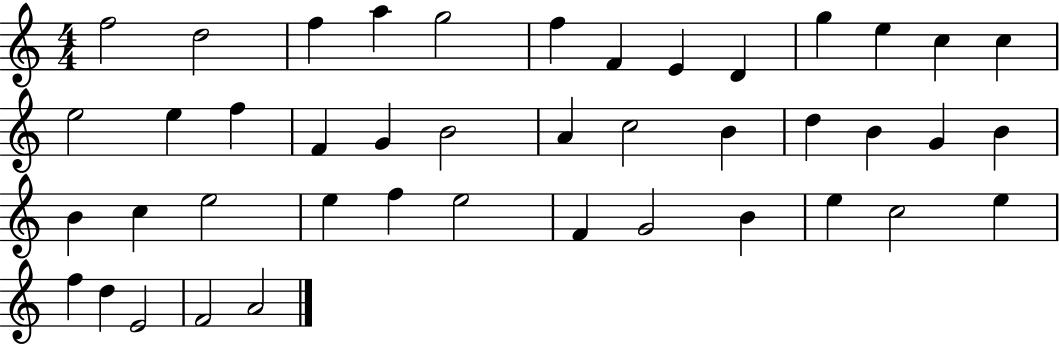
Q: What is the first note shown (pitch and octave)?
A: F5